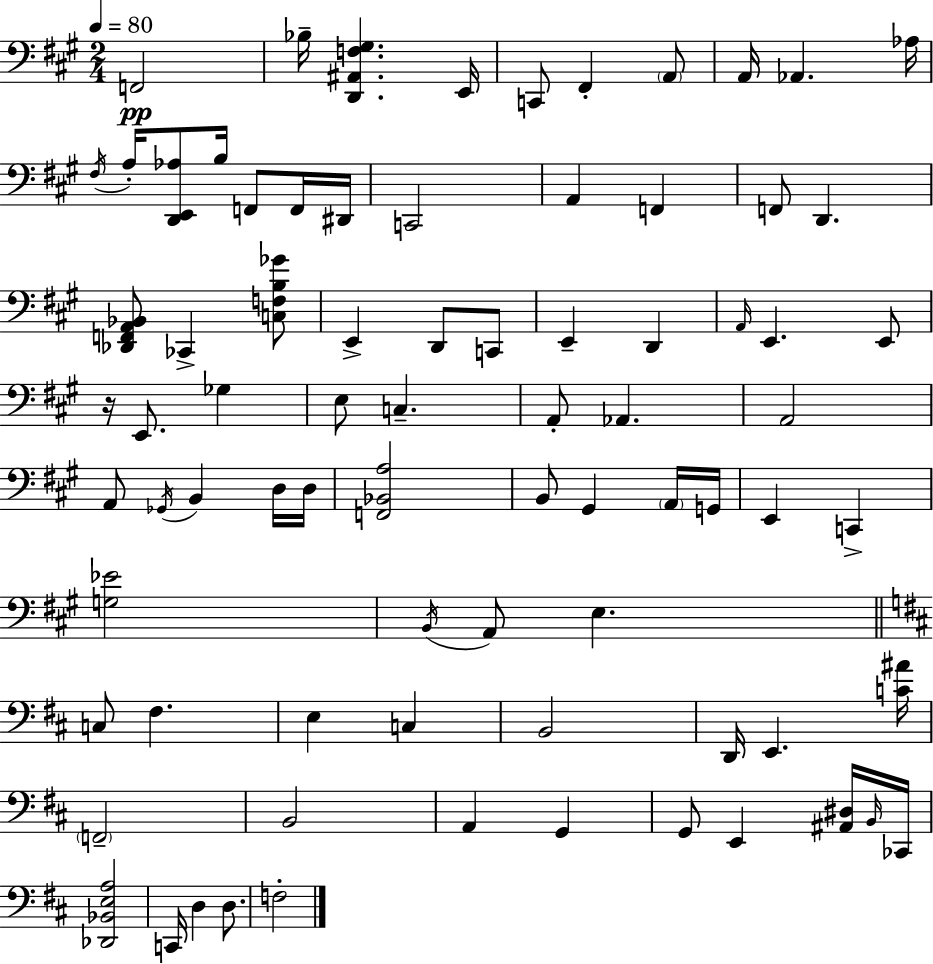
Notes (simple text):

F2/h Bb3/s [D2,A#2,F3,G#3]/q. E2/s C2/e F#2/q A2/e A2/s Ab2/q. Ab3/s {F#3/s} A3/s [D2,E2,Ab3]/e B3/s F2/e F2/s D#2/s C2/h A2/q F2/q F2/e D2/q. [Db2,F2,A2,Bb2]/e Cb2/q [C3,F3,B3,Gb4]/e E2/q D2/e C2/e E2/q D2/q {A2/s} E2/q. E2/e R/s E2/e. Gb3/q E3/e C3/q. A2/e Ab2/q. A2/h A2/e {Gb2/s} B2/q D3/s D3/s [F2,Bb2,A3]/h B2/e G#2/q A2/s G2/s E2/q C2/q [G3,Eb4]/h {B2/s} A2/e E3/q. C3/e F#3/q. E3/q C3/q B2/h D2/s E2/q. [C4,A#4]/s F2/h B2/h A2/q G2/q G2/e E2/q [A#2,D#3]/s {B2/s} Cb2/s [Db2,Bb2,E3,A3]/h C2/s D3/q D3/e. F3/h